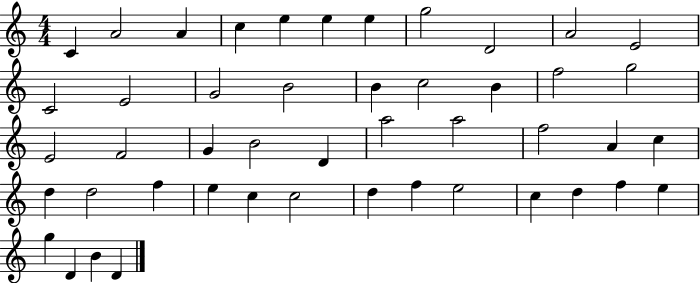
X:1
T:
M:4/4
L:1/8
K:C
C2 A4 A2 | c2 e2 e2 e2 | g4 D4 | A4 E4 |
C4 E4 | G4 B4 | B2 c4 B2 | f4 g4 |
E4 F4 | G2 B4 D2 | a4 a4 | f4 A2 c2 |
d2 d4 f2 | e2 c2 c4 | d2 f2 e4 | c2 d2 f2 e2 |
g2 D2 B2 D2 |]